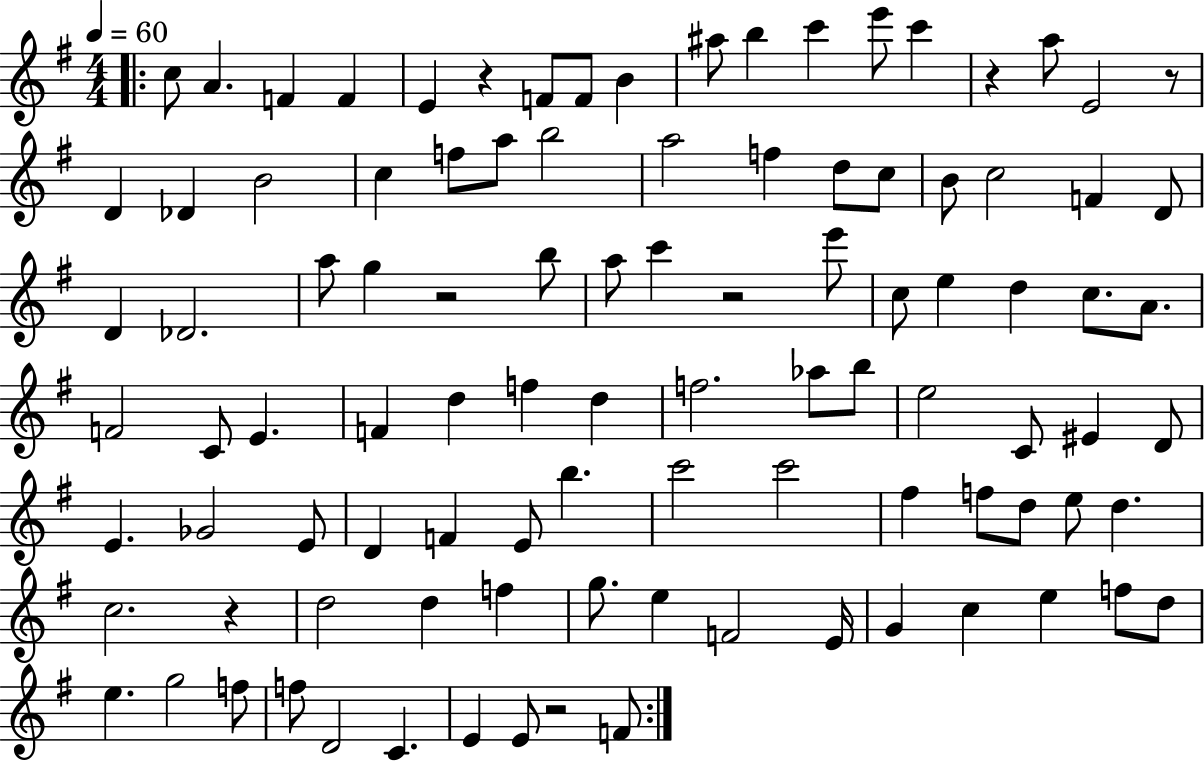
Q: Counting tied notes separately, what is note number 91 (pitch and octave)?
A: E4